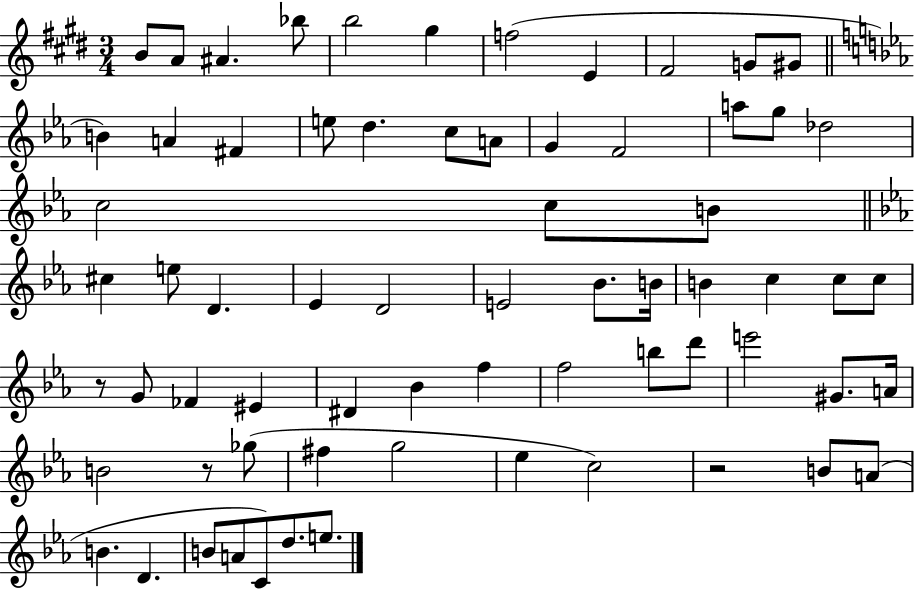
B4/e A4/e A#4/q. Bb5/e B5/h G#5/q F5/h E4/q F#4/h G4/e G#4/e B4/q A4/q F#4/q E5/e D5/q. C5/e A4/e G4/q F4/h A5/e G5/e Db5/h C5/h C5/e B4/e C#5/q E5/e D4/q. Eb4/q D4/h E4/h Bb4/e. B4/s B4/q C5/q C5/e C5/e R/e G4/e Fb4/q E#4/q D#4/q Bb4/q F5/q F5/h B5/e D6/e E6/h G#4/e. A4/s B4/h R/e Gb5/e F#5/q G5/h Eb5/q C5/h R/h B4/e A4/e B4/q. D4/q. B4/e A4/e C4/e D5/e. E5/e.